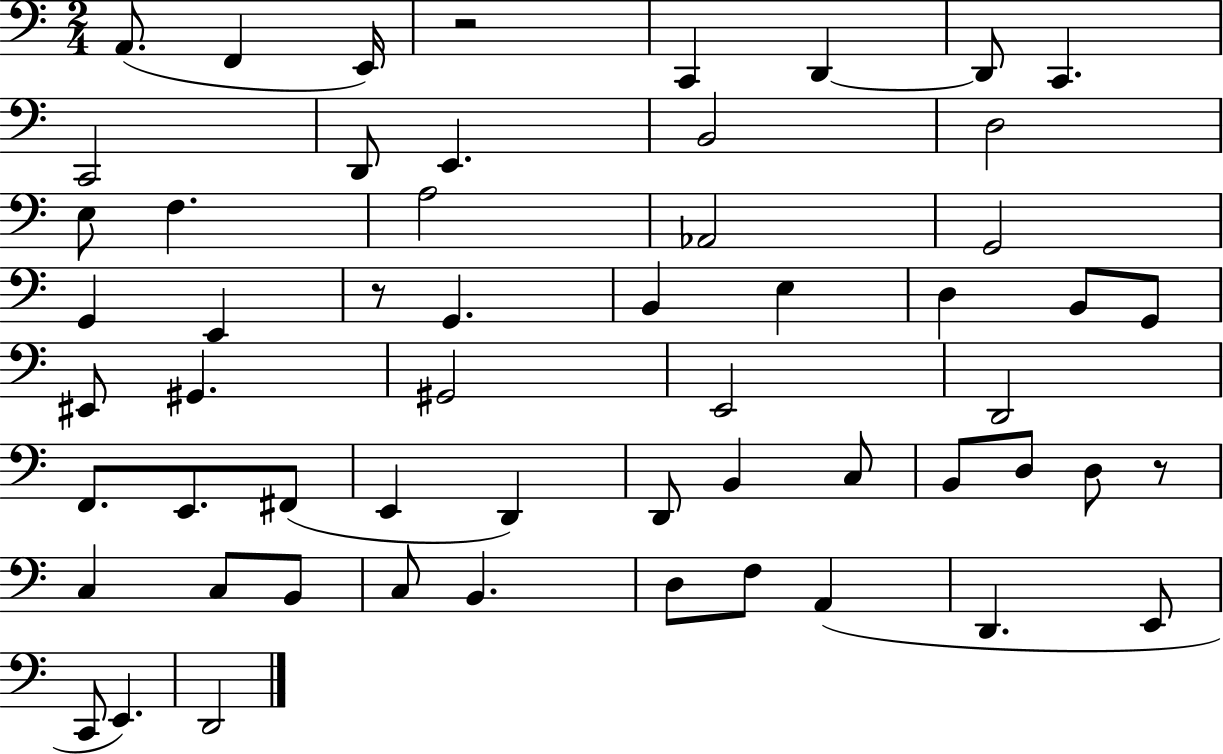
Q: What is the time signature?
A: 2/4